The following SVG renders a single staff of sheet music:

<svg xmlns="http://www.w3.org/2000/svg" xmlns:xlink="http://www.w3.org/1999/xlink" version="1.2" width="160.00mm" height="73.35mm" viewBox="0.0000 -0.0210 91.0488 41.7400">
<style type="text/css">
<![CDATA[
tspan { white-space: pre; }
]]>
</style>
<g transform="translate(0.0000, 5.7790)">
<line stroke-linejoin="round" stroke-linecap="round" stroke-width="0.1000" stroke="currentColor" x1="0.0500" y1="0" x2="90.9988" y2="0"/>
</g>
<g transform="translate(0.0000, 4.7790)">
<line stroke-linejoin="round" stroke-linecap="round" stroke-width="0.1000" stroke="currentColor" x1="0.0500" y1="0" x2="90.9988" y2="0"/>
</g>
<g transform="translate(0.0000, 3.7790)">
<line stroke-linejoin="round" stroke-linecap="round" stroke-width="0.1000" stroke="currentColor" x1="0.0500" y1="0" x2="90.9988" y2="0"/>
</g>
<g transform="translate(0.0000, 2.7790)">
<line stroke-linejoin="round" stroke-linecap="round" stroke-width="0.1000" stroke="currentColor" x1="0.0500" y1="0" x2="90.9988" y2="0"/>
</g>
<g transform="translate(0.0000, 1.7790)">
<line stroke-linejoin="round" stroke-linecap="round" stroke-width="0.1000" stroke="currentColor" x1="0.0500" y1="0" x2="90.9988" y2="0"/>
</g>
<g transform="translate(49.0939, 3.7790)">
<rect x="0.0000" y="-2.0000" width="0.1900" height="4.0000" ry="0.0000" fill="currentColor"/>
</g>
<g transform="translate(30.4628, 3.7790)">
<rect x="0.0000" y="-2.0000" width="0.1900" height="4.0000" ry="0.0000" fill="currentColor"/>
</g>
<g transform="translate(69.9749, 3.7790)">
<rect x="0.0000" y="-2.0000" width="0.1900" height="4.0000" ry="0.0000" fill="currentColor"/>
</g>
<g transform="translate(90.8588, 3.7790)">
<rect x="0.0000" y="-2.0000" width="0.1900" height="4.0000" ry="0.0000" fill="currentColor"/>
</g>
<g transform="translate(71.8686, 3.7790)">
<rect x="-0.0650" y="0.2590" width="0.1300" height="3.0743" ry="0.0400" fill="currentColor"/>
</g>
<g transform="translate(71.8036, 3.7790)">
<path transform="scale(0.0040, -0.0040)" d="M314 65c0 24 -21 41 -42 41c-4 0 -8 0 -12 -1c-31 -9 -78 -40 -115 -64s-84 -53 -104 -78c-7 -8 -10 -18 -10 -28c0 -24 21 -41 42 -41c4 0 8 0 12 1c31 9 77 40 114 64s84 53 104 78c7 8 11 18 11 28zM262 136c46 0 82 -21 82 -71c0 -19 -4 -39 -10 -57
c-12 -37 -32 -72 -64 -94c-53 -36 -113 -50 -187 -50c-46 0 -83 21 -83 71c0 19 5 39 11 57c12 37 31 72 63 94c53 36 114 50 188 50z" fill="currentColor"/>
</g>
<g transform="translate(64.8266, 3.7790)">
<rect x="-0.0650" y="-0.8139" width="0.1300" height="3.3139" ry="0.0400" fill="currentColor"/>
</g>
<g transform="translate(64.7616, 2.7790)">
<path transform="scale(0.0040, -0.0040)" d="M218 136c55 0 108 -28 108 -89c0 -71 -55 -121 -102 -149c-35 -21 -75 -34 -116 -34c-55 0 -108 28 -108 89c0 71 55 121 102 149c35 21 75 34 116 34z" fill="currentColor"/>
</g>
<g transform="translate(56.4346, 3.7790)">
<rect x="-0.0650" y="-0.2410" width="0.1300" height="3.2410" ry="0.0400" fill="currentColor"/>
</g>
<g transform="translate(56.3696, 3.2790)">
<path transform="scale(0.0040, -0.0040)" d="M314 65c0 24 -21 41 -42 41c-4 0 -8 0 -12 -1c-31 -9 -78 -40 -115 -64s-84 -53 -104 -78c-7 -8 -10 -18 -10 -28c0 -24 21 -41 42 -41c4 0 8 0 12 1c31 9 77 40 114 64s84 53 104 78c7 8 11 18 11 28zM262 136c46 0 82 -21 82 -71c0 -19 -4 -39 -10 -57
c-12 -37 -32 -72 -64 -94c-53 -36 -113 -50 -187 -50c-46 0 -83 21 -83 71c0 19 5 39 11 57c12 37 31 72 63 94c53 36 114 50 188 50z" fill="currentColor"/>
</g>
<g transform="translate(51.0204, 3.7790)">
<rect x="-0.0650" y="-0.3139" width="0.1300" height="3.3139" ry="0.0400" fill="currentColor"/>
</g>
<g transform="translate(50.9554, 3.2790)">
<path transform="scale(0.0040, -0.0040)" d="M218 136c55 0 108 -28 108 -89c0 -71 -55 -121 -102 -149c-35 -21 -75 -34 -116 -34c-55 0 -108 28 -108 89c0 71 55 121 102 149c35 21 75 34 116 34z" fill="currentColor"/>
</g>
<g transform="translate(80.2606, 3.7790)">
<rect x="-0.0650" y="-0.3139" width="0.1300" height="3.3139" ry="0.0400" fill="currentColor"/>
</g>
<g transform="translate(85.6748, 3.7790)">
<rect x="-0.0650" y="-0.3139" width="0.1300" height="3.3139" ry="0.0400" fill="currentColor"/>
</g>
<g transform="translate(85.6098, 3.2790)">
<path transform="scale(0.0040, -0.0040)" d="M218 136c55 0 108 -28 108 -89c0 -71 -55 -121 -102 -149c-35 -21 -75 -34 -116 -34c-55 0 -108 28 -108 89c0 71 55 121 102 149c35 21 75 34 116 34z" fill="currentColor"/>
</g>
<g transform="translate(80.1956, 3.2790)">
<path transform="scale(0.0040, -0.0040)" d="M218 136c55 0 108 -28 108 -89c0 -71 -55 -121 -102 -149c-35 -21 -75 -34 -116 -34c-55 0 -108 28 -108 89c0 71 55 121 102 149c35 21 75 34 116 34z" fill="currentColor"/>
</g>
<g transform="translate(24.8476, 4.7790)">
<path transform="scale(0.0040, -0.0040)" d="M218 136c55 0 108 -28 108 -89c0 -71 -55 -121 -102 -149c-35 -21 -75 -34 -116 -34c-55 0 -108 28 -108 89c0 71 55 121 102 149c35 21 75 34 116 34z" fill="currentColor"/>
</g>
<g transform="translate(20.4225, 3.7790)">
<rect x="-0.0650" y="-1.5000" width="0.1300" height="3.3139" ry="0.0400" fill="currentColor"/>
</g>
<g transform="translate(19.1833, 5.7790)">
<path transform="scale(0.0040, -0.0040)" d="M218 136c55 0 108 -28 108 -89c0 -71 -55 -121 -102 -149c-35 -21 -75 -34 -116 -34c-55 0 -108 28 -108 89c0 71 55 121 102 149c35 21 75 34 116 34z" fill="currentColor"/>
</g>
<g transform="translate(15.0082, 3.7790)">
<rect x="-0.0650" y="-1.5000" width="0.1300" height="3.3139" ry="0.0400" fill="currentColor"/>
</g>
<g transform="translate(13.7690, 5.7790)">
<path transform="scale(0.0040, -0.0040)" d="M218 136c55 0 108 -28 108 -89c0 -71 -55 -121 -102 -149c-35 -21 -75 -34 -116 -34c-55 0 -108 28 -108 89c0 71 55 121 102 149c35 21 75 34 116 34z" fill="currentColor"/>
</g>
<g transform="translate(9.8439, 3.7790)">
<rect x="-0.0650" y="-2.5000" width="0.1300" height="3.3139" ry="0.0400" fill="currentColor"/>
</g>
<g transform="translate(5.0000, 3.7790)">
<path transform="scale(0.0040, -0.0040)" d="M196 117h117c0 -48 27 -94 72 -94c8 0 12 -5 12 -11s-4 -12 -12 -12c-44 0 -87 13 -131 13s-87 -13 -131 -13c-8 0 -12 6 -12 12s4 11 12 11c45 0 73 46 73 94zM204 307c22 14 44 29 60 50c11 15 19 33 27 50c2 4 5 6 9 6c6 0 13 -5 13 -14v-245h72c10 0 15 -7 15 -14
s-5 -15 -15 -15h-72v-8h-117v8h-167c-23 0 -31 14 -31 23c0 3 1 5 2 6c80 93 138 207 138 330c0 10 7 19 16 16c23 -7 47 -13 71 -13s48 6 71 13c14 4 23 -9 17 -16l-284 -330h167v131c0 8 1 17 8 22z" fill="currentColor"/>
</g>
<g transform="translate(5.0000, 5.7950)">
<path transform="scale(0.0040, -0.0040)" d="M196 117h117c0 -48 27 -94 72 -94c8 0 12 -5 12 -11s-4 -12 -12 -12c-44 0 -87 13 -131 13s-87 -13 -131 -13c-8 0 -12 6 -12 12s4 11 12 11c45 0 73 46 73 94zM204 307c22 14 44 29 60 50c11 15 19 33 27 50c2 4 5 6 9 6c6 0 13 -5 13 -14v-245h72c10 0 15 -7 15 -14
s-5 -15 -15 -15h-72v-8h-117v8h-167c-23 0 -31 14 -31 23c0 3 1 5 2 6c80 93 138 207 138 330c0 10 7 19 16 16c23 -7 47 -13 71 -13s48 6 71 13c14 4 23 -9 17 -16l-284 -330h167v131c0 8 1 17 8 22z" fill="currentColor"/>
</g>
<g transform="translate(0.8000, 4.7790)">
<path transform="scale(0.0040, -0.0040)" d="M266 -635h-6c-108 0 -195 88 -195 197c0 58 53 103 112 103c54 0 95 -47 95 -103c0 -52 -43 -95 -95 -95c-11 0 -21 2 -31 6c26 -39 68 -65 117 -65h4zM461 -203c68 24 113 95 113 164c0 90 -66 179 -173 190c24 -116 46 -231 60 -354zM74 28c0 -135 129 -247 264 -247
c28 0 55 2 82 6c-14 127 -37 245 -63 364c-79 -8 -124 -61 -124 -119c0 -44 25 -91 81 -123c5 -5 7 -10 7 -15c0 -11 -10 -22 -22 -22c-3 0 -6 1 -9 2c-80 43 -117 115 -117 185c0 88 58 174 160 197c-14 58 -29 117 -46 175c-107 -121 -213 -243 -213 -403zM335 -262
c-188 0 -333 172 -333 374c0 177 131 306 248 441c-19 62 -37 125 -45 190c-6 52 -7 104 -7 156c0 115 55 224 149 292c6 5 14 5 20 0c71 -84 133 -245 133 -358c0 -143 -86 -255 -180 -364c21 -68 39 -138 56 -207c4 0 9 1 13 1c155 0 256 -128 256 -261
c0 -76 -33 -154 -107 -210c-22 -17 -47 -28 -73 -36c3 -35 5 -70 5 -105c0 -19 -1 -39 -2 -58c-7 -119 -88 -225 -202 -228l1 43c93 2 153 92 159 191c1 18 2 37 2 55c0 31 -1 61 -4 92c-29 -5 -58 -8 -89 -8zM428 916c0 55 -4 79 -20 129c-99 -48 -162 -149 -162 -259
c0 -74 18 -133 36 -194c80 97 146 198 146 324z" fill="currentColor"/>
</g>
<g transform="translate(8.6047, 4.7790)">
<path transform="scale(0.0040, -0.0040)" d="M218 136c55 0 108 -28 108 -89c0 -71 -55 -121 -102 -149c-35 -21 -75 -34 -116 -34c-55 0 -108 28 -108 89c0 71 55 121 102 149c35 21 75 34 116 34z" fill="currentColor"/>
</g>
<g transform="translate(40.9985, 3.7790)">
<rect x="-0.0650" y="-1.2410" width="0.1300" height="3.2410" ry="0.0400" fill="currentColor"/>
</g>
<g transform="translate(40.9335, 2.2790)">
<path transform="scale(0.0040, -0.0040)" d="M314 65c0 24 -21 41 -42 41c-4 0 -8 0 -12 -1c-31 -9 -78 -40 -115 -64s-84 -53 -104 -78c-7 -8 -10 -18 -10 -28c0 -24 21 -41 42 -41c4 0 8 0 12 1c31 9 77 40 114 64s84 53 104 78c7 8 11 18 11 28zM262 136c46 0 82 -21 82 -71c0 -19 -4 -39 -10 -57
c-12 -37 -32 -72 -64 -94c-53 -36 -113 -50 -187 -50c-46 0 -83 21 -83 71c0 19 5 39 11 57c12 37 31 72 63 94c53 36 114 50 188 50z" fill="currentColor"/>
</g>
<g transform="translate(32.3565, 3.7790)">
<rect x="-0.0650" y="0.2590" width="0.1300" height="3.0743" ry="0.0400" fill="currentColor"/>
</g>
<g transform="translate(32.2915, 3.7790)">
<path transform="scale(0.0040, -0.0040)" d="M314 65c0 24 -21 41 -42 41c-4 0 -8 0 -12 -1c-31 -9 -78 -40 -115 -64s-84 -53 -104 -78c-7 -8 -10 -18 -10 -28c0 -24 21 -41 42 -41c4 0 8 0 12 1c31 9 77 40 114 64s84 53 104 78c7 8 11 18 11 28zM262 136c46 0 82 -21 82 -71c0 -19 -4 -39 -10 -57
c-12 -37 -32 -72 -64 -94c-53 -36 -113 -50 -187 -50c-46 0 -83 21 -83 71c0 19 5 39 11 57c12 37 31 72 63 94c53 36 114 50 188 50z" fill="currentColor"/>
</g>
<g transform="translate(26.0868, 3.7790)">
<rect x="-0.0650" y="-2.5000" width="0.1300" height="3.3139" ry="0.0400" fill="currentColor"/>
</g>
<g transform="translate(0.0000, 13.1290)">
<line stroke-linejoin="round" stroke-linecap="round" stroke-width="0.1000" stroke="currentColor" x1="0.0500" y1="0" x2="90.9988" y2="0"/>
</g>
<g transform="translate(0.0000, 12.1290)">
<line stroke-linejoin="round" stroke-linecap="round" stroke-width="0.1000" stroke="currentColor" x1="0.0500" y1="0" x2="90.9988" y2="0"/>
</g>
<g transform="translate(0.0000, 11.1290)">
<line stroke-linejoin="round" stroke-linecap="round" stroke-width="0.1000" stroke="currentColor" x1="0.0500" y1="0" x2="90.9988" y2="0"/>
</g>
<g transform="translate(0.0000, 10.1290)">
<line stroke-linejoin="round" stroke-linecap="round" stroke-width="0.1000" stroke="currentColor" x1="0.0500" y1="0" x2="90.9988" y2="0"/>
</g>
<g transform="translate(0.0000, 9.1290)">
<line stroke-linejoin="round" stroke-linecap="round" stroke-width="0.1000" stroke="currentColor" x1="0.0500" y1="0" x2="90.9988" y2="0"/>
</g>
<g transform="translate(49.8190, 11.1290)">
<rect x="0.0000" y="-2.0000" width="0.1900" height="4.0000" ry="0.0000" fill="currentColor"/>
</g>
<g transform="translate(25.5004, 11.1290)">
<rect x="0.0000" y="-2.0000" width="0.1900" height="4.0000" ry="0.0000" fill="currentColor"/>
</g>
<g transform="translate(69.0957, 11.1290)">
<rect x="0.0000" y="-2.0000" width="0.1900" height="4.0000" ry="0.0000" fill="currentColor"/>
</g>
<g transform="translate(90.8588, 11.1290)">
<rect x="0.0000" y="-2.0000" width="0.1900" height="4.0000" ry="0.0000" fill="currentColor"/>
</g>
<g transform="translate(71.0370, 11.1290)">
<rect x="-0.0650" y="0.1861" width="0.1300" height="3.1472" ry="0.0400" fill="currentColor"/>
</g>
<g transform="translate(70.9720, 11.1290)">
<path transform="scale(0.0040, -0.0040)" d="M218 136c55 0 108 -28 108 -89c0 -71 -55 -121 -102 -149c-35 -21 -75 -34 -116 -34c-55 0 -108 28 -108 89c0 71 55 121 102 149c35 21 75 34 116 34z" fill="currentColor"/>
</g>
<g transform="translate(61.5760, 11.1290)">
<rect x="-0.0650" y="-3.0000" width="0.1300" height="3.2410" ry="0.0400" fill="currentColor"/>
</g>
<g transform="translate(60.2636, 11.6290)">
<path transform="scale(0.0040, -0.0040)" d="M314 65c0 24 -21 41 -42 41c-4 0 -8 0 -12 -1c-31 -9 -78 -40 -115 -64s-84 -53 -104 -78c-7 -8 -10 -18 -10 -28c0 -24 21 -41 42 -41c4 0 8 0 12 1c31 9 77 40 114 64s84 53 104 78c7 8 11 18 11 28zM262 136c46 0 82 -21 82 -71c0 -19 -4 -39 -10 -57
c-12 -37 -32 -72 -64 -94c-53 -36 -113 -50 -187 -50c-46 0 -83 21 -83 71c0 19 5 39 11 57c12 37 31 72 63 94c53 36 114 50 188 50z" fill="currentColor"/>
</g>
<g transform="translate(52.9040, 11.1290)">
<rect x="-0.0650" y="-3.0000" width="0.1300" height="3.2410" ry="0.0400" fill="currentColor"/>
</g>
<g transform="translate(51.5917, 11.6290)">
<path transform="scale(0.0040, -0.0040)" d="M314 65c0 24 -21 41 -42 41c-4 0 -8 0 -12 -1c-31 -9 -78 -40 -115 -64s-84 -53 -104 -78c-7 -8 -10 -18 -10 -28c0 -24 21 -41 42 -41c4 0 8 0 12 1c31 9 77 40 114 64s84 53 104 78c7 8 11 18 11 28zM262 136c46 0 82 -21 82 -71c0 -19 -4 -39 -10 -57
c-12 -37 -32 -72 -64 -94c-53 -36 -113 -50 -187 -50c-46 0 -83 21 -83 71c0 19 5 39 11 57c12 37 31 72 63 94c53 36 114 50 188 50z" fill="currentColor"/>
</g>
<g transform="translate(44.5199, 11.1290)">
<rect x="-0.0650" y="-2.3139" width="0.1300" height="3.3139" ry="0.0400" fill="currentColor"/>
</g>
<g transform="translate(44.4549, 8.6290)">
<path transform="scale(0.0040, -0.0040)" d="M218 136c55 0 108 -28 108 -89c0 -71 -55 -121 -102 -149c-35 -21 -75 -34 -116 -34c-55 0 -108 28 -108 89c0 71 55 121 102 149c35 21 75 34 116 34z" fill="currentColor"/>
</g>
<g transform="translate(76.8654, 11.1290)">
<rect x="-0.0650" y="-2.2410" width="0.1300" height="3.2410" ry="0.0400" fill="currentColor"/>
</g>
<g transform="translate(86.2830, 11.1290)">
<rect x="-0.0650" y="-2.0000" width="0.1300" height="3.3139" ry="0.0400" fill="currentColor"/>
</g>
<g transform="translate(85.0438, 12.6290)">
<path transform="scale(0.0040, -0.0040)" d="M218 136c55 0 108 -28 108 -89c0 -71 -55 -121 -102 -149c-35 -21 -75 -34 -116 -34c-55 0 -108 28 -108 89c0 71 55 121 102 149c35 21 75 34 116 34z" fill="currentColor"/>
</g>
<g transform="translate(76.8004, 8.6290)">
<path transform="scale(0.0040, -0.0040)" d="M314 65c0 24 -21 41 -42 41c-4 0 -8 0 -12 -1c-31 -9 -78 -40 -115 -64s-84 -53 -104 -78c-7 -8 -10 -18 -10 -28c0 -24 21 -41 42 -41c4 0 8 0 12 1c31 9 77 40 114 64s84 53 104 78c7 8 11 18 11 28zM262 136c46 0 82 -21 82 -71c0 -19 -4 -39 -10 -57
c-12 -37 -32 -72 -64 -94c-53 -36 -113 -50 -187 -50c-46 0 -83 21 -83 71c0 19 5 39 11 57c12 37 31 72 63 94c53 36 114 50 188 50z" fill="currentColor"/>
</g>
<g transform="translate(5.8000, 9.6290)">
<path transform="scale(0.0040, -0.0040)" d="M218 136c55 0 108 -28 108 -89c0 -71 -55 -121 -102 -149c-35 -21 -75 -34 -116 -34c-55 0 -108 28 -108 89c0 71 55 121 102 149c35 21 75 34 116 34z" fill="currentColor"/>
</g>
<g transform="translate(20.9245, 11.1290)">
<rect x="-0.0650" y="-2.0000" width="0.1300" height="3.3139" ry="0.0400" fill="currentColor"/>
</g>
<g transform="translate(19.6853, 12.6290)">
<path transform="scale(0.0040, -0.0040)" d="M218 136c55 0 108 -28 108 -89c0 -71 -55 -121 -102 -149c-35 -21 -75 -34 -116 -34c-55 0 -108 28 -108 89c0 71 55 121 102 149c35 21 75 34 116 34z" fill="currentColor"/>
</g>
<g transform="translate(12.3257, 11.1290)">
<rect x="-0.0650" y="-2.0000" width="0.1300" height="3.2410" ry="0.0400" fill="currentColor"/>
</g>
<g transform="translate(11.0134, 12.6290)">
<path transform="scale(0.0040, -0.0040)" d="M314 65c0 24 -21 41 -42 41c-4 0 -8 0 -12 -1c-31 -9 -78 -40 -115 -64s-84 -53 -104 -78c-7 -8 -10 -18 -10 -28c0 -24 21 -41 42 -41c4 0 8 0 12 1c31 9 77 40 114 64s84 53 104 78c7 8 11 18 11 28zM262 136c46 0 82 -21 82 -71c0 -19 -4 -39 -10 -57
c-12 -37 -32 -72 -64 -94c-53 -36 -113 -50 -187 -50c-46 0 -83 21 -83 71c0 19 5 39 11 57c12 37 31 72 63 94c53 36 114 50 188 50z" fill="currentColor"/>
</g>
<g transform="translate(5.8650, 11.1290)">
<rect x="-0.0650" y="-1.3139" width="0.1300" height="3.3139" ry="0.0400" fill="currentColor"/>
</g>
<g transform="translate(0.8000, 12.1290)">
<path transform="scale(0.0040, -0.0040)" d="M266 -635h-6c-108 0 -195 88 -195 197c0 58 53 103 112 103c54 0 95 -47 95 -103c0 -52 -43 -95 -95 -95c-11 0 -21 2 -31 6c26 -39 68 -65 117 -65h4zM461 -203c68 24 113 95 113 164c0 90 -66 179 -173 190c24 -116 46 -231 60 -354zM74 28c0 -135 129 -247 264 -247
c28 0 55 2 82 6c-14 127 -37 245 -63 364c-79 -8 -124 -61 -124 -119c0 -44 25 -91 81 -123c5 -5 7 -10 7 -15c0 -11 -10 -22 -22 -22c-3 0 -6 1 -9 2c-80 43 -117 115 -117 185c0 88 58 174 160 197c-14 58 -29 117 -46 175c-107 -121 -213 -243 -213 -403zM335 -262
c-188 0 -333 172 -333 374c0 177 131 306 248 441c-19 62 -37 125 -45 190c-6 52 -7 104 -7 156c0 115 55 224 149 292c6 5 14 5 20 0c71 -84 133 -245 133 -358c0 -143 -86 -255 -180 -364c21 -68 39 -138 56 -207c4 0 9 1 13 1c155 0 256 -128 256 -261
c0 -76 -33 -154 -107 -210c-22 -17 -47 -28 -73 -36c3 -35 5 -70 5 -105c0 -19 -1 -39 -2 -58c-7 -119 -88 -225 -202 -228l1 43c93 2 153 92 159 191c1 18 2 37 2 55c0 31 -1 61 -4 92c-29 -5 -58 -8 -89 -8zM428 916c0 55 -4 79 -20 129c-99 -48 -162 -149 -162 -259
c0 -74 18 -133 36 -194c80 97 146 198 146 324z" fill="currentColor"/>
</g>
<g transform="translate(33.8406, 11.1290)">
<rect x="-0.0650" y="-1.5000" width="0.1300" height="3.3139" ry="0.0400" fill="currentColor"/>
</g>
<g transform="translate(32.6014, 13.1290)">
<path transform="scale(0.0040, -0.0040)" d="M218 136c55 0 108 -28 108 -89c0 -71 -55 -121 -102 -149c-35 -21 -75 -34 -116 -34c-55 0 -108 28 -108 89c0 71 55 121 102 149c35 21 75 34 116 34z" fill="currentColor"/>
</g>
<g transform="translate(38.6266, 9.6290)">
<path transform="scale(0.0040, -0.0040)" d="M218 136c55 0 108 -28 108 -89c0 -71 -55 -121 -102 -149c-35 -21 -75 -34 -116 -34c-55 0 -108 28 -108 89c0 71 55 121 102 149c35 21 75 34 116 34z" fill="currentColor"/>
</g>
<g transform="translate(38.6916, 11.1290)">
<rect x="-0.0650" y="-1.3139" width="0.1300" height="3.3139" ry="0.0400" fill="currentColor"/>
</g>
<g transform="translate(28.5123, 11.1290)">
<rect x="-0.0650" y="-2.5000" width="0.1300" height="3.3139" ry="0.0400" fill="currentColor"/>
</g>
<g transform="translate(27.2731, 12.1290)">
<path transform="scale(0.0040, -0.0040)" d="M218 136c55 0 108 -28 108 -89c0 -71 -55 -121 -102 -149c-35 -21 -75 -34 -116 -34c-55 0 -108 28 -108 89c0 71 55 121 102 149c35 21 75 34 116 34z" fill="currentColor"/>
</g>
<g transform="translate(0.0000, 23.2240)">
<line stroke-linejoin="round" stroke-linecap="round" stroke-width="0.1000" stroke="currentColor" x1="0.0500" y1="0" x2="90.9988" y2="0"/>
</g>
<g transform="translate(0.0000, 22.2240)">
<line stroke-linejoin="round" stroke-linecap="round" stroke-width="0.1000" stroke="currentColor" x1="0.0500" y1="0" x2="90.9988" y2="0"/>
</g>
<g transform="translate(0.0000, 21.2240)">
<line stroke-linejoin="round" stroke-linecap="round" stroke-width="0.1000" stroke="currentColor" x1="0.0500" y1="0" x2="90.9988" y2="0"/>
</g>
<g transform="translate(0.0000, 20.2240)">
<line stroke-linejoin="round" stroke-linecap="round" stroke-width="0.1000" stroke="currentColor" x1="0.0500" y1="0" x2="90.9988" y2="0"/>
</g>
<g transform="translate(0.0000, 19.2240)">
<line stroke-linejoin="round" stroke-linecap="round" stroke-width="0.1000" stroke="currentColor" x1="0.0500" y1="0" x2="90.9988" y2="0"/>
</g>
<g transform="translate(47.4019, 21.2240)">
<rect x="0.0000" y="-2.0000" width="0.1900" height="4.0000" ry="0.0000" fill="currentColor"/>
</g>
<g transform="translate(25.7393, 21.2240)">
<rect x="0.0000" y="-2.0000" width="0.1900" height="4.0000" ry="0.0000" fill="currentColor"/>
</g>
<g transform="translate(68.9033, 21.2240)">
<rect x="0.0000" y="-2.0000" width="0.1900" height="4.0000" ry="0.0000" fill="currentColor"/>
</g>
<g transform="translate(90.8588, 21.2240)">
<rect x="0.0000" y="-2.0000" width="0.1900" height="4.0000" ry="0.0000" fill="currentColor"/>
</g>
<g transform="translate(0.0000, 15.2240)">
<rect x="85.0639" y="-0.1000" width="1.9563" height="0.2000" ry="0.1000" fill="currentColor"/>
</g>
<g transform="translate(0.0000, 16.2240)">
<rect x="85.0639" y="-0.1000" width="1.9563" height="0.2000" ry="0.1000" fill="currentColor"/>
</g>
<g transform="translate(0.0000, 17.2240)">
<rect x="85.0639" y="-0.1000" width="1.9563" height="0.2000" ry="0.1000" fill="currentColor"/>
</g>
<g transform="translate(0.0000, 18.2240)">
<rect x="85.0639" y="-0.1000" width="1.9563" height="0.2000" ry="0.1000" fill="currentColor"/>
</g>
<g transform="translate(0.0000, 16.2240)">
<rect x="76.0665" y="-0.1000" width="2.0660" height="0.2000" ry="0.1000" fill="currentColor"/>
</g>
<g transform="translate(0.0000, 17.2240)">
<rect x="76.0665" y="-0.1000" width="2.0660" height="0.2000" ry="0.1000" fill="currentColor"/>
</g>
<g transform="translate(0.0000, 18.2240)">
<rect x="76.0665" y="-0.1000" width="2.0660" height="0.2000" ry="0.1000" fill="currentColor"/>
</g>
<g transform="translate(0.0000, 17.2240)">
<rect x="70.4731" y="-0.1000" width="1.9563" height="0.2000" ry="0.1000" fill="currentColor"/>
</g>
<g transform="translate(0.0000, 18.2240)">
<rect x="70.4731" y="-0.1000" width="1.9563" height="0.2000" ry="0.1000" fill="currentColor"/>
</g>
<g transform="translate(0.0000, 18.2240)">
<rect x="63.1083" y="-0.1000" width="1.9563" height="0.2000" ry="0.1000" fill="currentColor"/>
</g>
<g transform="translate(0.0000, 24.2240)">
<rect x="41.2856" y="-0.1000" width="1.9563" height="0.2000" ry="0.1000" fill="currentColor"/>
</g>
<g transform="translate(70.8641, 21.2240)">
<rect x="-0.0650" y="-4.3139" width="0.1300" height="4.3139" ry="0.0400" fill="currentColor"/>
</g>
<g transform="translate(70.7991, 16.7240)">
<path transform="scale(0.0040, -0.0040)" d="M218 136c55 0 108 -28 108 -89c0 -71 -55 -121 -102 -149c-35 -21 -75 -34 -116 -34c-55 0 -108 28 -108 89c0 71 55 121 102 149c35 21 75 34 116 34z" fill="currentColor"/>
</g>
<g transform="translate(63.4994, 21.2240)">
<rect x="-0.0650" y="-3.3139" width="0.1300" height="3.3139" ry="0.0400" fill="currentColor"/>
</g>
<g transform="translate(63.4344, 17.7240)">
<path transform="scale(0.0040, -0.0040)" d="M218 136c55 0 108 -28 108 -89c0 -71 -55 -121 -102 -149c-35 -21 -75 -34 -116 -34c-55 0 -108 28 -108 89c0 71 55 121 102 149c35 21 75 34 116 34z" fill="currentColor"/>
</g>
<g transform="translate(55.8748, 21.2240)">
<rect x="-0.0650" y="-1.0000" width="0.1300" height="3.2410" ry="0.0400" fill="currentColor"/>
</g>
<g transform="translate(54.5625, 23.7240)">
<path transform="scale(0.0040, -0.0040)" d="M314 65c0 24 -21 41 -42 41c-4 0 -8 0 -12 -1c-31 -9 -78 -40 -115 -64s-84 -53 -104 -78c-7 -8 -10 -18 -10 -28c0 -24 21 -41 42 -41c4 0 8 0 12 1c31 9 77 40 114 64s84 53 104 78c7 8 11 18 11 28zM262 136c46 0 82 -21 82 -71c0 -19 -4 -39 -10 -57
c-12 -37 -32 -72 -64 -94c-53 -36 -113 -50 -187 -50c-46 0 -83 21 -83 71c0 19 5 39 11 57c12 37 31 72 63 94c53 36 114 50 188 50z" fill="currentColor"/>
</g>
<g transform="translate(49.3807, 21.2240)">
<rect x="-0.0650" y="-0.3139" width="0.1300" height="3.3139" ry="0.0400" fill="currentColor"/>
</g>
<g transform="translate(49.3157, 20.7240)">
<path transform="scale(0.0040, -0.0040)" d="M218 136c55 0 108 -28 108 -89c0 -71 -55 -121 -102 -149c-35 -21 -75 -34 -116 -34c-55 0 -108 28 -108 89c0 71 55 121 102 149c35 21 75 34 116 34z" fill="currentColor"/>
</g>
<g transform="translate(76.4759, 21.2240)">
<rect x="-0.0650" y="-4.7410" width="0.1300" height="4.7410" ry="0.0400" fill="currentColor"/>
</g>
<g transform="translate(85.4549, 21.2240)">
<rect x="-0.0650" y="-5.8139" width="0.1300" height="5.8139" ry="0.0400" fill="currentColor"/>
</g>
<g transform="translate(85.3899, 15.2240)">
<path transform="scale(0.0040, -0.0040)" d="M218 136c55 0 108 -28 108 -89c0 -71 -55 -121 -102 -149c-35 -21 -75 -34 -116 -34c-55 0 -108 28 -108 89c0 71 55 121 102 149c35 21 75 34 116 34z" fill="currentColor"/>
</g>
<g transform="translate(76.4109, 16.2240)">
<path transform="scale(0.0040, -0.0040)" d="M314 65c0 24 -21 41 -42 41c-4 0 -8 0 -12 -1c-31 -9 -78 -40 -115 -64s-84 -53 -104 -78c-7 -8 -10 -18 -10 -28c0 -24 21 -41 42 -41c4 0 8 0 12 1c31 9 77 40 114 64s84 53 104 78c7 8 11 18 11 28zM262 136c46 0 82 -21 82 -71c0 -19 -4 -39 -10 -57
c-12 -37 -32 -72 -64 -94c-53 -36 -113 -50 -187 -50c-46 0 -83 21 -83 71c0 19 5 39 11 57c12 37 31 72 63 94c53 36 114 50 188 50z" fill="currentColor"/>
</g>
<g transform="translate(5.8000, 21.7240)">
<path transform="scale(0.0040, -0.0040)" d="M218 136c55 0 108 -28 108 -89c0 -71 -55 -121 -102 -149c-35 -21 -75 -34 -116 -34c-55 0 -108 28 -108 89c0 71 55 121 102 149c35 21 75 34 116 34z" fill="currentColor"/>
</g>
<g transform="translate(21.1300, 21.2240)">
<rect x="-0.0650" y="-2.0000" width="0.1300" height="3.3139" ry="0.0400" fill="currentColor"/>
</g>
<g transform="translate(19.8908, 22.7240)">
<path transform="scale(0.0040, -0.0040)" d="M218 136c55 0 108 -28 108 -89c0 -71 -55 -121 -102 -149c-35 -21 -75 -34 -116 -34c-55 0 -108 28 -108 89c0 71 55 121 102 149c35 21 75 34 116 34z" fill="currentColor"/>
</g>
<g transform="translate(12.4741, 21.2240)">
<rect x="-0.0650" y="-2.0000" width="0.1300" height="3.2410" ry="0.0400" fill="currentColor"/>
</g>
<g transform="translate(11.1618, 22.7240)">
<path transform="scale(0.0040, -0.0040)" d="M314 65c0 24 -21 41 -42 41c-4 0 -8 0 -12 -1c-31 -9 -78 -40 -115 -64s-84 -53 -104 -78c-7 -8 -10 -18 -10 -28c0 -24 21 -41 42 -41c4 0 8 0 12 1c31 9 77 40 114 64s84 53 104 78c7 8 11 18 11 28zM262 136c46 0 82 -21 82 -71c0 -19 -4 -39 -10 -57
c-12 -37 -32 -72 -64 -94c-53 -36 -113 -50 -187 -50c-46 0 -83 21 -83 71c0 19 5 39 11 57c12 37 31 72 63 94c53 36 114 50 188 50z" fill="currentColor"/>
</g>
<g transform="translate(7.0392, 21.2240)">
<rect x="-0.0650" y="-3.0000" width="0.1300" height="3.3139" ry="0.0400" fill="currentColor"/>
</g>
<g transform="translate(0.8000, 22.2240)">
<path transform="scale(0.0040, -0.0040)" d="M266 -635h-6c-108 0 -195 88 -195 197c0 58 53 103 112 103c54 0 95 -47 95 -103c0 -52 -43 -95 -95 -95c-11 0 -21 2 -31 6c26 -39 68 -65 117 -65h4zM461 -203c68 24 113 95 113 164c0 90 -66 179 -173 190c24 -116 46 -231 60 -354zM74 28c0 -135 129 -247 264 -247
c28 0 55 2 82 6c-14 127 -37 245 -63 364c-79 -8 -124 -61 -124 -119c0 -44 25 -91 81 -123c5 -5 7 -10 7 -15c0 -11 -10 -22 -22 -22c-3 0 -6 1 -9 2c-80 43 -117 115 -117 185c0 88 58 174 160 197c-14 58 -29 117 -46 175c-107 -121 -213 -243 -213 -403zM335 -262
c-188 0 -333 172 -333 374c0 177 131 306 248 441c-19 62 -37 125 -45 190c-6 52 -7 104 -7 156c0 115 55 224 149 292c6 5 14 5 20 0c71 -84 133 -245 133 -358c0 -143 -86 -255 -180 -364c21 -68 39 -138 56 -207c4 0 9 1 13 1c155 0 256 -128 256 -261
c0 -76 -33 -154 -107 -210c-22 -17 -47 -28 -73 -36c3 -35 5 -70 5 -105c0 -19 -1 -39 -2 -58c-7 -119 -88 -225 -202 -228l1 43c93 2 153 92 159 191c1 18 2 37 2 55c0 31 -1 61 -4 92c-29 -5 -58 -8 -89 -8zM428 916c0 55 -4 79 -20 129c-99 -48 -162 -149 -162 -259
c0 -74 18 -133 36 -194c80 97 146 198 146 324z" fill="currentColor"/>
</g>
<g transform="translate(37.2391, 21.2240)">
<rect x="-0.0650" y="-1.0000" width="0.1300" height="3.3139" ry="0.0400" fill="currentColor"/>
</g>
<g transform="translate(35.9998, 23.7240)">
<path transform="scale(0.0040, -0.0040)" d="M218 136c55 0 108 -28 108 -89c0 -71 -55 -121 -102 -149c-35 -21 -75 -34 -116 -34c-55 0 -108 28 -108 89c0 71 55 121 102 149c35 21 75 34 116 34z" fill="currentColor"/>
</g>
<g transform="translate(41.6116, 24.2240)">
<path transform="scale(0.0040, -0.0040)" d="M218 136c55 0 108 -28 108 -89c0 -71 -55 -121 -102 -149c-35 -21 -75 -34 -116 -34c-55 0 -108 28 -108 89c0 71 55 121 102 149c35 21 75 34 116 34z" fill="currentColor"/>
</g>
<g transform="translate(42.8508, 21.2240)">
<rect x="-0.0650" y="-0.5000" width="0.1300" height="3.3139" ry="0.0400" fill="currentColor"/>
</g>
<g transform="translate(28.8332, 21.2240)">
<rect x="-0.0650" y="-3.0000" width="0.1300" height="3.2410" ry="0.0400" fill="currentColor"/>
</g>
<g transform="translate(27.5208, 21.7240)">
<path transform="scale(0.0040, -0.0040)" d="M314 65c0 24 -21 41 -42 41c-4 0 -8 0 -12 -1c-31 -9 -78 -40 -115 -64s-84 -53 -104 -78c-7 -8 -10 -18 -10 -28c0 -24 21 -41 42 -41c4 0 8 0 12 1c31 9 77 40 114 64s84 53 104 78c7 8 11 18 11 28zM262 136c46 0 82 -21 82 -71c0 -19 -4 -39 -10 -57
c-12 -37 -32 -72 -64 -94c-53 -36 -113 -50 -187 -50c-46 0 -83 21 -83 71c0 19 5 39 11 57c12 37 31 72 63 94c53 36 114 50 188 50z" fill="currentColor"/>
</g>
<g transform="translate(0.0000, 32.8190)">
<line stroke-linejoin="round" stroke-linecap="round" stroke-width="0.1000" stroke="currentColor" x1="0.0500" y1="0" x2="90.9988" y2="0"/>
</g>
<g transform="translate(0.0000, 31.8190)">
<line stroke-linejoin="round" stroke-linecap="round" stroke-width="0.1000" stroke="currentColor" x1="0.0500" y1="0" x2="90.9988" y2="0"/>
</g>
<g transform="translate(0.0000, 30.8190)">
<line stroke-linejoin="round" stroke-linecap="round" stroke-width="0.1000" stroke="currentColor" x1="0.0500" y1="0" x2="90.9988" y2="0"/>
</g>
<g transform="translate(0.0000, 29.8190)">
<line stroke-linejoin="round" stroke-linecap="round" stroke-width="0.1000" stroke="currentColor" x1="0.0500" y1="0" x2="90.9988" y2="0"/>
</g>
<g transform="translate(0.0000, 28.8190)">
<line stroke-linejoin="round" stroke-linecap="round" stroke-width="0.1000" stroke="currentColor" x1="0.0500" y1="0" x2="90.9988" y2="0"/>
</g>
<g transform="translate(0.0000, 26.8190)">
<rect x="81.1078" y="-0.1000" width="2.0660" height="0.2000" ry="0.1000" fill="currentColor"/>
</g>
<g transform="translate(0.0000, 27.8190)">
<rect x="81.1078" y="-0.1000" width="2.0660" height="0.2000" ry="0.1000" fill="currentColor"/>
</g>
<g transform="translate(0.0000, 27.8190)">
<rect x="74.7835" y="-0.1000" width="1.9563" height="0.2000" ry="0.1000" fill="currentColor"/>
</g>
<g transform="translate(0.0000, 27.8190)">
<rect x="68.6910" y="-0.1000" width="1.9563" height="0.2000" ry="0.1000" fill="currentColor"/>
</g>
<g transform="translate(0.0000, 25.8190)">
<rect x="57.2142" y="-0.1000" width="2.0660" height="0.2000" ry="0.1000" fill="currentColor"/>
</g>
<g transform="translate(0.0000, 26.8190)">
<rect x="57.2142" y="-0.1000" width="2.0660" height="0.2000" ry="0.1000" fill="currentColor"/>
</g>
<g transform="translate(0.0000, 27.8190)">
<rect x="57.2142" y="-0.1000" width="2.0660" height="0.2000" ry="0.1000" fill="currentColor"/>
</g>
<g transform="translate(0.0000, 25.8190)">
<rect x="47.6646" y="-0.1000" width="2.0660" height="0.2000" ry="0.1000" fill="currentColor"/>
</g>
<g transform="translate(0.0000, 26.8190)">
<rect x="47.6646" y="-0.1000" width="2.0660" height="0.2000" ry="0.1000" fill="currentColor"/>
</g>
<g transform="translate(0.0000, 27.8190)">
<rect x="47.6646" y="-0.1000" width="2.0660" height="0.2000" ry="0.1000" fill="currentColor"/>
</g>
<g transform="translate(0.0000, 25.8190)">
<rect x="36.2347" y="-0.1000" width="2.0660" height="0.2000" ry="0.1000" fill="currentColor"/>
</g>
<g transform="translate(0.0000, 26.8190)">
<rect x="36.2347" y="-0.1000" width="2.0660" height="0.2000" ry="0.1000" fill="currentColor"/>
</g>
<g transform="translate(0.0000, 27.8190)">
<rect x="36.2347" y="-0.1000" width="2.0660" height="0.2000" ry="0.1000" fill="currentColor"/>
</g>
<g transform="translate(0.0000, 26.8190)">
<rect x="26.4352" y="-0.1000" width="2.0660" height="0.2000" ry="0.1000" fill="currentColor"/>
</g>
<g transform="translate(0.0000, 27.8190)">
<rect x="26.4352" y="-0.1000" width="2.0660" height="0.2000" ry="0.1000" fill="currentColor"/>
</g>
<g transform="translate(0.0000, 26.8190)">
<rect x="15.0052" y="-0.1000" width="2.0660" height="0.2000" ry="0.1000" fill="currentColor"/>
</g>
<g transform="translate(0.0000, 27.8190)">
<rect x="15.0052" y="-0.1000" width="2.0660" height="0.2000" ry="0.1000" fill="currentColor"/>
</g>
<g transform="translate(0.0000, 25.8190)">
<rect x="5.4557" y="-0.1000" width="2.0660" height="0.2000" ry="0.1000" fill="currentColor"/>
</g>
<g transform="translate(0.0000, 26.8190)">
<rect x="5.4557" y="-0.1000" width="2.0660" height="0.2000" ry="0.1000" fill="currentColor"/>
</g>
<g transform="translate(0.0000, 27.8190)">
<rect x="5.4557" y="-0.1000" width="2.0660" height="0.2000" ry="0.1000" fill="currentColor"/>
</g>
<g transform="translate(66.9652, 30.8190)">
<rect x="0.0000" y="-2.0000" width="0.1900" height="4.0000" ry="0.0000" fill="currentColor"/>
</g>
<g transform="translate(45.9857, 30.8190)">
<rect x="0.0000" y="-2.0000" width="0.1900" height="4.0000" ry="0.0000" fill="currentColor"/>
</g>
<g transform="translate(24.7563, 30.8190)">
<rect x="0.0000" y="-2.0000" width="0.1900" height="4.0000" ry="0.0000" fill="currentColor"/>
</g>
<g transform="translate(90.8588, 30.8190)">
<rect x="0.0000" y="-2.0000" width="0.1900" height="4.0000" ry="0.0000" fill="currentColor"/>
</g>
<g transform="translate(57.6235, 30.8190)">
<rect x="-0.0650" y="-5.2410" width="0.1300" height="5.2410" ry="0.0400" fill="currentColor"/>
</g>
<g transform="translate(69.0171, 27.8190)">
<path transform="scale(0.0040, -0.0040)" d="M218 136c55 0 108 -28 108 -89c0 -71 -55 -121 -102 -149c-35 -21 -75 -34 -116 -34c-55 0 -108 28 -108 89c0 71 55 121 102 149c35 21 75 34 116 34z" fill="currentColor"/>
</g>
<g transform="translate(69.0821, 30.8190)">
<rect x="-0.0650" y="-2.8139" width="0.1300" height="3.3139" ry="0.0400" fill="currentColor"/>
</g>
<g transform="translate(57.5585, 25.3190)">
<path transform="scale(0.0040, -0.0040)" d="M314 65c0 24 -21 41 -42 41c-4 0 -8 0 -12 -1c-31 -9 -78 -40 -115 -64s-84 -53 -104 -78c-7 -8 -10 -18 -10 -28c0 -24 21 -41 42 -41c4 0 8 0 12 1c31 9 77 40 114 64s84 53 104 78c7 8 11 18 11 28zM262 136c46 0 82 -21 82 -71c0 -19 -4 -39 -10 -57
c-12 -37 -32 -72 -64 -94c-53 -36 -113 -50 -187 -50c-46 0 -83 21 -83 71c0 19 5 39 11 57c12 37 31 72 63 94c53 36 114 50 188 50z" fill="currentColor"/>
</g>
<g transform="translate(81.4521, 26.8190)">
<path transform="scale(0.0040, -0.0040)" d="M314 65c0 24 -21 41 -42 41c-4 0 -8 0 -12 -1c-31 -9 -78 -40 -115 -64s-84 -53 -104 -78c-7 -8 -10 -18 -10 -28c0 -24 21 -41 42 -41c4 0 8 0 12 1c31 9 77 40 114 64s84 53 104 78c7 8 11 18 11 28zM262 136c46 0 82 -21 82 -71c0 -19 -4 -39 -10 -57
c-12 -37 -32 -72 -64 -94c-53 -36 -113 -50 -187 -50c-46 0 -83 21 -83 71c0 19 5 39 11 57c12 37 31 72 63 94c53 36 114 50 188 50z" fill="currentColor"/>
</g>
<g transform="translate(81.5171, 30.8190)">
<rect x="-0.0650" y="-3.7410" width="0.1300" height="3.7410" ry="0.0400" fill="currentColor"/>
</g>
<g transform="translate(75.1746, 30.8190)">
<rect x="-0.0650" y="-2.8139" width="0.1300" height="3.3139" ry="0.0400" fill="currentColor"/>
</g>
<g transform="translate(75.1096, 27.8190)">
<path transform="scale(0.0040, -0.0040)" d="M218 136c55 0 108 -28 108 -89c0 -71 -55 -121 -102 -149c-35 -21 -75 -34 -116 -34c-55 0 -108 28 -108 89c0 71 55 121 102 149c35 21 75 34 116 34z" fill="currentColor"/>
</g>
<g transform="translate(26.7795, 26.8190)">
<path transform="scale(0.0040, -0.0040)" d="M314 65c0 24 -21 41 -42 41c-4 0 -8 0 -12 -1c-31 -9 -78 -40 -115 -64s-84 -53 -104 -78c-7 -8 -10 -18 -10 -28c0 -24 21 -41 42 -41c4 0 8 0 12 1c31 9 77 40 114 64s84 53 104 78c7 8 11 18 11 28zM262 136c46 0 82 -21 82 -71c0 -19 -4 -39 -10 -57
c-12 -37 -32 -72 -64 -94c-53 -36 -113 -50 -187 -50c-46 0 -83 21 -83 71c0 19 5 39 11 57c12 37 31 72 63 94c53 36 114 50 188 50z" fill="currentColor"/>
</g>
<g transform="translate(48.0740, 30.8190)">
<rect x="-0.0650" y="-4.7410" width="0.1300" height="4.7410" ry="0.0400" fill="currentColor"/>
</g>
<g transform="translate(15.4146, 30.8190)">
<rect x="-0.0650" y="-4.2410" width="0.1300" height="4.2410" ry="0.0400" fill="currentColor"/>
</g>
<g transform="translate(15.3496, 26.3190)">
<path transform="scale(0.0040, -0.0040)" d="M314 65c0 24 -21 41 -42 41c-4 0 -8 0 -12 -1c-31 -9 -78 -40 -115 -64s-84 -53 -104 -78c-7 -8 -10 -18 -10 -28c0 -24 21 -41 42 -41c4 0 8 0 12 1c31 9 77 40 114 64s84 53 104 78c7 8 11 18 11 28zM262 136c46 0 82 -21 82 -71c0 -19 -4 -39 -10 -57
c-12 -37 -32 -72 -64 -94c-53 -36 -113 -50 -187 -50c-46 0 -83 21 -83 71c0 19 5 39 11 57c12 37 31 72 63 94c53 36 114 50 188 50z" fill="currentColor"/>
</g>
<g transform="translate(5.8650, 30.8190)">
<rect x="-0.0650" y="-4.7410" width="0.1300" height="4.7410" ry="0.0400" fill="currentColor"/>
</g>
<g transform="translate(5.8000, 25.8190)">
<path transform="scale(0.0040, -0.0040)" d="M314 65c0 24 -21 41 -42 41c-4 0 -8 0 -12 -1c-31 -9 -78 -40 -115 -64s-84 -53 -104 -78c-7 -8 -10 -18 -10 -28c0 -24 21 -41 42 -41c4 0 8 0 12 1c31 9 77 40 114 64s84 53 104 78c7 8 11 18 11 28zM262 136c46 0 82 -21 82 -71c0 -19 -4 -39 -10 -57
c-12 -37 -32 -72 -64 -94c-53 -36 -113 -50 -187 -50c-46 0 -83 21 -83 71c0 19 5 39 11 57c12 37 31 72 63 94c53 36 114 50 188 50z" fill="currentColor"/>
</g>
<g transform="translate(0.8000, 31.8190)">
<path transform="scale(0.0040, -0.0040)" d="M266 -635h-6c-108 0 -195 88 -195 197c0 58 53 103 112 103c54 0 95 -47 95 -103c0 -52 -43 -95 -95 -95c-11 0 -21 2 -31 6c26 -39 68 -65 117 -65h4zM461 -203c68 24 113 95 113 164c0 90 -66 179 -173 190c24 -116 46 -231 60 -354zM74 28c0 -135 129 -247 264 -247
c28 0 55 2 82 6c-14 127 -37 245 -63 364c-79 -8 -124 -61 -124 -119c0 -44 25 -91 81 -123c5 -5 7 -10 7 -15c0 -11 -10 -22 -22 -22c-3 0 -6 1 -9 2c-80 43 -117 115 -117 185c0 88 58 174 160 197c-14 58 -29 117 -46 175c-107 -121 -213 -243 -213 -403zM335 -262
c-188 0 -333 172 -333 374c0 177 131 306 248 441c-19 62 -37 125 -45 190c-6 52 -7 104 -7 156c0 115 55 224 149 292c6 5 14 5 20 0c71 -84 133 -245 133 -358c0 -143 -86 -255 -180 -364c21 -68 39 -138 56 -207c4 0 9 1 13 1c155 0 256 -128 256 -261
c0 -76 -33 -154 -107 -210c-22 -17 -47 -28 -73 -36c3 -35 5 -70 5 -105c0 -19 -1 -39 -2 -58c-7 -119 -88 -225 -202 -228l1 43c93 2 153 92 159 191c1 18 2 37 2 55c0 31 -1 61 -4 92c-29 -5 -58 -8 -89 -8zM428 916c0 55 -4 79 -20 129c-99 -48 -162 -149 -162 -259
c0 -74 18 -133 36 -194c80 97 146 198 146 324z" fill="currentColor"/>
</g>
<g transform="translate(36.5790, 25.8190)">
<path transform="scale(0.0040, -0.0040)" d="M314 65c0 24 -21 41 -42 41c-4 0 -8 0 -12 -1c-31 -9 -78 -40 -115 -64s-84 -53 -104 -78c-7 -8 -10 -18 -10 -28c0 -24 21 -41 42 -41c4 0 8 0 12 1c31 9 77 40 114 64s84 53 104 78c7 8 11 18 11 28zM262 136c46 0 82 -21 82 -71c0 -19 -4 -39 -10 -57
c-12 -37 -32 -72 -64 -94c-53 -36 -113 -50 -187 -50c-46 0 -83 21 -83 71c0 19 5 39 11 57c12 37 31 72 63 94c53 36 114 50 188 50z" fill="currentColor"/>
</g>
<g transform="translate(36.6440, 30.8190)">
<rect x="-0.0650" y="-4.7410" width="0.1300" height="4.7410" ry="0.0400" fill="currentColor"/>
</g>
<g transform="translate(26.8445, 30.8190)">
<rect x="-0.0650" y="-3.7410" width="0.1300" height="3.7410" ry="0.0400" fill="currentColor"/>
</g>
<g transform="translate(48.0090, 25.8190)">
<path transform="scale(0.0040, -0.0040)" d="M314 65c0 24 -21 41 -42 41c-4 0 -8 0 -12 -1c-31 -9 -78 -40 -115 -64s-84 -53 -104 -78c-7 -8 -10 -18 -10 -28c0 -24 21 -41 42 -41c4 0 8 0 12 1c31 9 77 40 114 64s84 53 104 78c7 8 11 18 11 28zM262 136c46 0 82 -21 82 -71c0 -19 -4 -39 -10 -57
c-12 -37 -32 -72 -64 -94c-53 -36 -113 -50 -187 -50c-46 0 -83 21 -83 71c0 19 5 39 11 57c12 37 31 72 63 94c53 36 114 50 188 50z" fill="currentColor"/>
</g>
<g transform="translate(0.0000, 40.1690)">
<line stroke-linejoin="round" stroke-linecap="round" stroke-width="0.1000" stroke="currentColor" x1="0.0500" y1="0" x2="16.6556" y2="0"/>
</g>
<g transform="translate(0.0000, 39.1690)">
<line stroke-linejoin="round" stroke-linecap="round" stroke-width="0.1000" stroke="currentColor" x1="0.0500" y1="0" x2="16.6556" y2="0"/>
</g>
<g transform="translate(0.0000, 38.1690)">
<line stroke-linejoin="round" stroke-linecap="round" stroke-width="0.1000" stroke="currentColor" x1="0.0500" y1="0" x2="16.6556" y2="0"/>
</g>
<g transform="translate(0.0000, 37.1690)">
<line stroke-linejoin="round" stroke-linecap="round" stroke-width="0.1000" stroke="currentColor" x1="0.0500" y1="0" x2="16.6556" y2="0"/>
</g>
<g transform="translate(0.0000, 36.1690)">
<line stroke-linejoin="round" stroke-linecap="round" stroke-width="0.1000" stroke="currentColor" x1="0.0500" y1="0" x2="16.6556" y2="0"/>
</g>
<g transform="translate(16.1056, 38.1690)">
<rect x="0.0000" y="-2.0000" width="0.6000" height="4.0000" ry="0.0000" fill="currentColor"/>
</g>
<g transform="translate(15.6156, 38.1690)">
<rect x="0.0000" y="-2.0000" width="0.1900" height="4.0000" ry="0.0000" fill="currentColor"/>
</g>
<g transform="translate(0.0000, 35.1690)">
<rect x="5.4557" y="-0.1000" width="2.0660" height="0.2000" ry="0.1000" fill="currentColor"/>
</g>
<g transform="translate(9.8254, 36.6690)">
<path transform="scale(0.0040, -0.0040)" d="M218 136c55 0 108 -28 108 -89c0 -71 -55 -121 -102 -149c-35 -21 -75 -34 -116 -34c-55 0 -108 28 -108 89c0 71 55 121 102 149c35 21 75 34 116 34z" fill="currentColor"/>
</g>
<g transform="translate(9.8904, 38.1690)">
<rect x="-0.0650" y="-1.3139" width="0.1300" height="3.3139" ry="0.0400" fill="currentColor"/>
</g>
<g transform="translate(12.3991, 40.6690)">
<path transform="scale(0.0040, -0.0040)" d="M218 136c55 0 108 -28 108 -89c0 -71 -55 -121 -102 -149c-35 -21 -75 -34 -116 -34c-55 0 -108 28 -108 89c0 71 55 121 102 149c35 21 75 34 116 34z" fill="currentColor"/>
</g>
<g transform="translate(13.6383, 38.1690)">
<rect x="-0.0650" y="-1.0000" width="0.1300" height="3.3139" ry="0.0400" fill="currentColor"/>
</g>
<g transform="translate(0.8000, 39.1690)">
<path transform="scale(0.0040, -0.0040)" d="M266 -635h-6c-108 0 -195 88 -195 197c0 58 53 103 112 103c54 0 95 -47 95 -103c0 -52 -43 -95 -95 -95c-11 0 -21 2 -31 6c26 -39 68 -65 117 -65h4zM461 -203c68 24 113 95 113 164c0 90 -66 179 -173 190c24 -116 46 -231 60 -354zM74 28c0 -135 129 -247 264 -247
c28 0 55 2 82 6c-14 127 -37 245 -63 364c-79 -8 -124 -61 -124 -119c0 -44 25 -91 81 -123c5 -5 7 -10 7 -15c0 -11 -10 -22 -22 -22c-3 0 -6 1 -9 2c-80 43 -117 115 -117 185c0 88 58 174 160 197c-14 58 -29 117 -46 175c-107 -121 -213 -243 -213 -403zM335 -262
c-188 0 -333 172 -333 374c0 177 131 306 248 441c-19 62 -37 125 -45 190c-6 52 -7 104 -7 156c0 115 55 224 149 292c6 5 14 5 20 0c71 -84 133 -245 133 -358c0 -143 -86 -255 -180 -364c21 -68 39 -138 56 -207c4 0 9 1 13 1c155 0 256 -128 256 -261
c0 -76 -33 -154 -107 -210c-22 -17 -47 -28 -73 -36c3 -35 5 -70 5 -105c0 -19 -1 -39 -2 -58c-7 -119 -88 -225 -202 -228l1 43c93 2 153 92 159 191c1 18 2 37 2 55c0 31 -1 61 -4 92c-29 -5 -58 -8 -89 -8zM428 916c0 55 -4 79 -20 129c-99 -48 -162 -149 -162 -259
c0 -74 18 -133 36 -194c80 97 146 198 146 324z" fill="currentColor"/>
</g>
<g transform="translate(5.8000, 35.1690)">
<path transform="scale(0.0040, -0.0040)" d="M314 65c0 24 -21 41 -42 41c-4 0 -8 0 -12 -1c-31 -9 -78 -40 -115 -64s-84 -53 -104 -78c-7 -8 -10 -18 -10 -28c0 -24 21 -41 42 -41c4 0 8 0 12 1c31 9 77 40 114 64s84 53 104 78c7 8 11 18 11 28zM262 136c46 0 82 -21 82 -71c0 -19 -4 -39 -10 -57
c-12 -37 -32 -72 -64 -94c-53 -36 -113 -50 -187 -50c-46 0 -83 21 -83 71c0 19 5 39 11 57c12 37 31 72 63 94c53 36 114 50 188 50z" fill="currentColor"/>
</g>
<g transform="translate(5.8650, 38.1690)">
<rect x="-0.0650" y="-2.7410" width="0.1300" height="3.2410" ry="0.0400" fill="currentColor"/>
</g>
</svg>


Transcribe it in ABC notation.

X:1
T:
M:4/4
L:1/8
K:C
G2 E2 E2 G2 | B4 e4 | c2 c4 d2 | B4 c2 c2 |
e2 F4 F2 | G2 E2 e2 g2 | A4 A4 | B2 g4 F2 |
A2 F4 F2 | A4 D2 C2 | c2 D4 b2 | d'2 e'4 g'2 |
e'4 d'4 | c'4 e'4 | e'4 f'4 | a2 a2 c'4 |
a4 e2 D2 |]